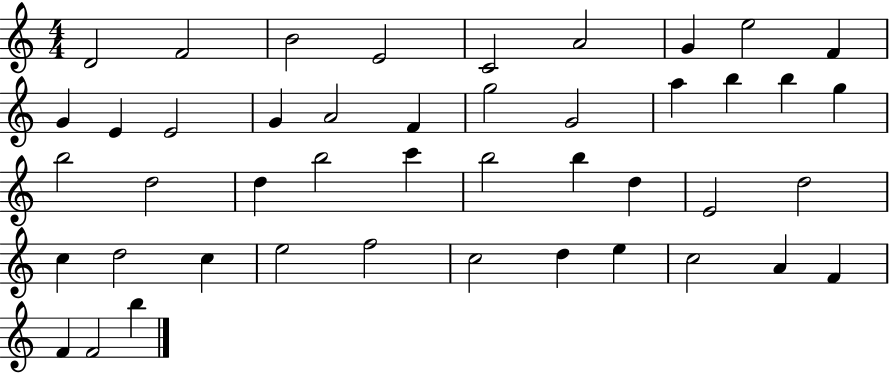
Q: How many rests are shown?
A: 0